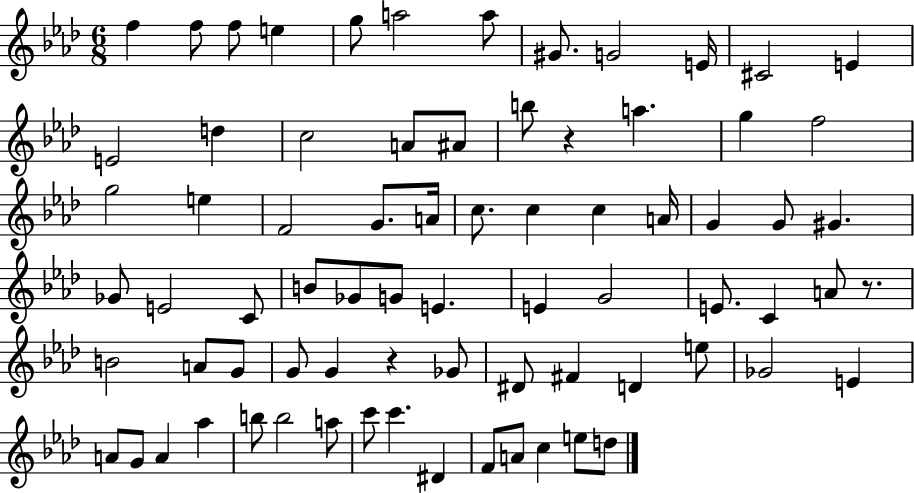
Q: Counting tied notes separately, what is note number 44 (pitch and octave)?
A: C4